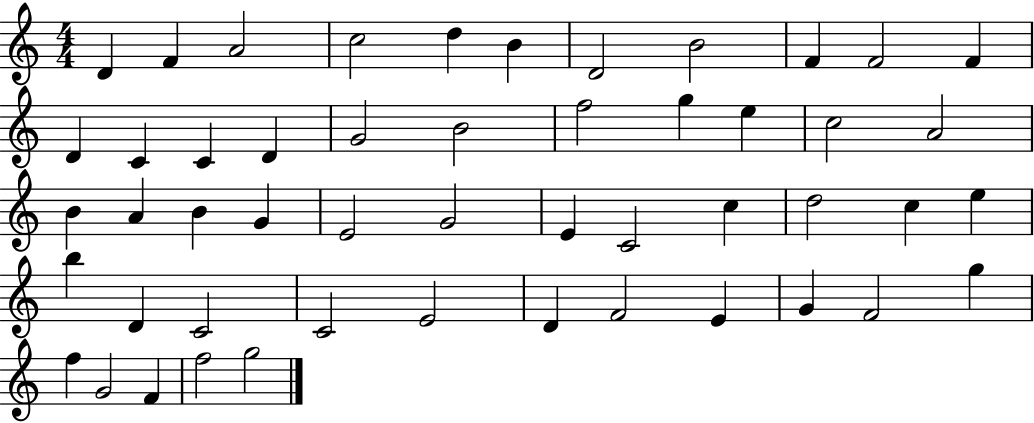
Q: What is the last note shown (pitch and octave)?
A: G5